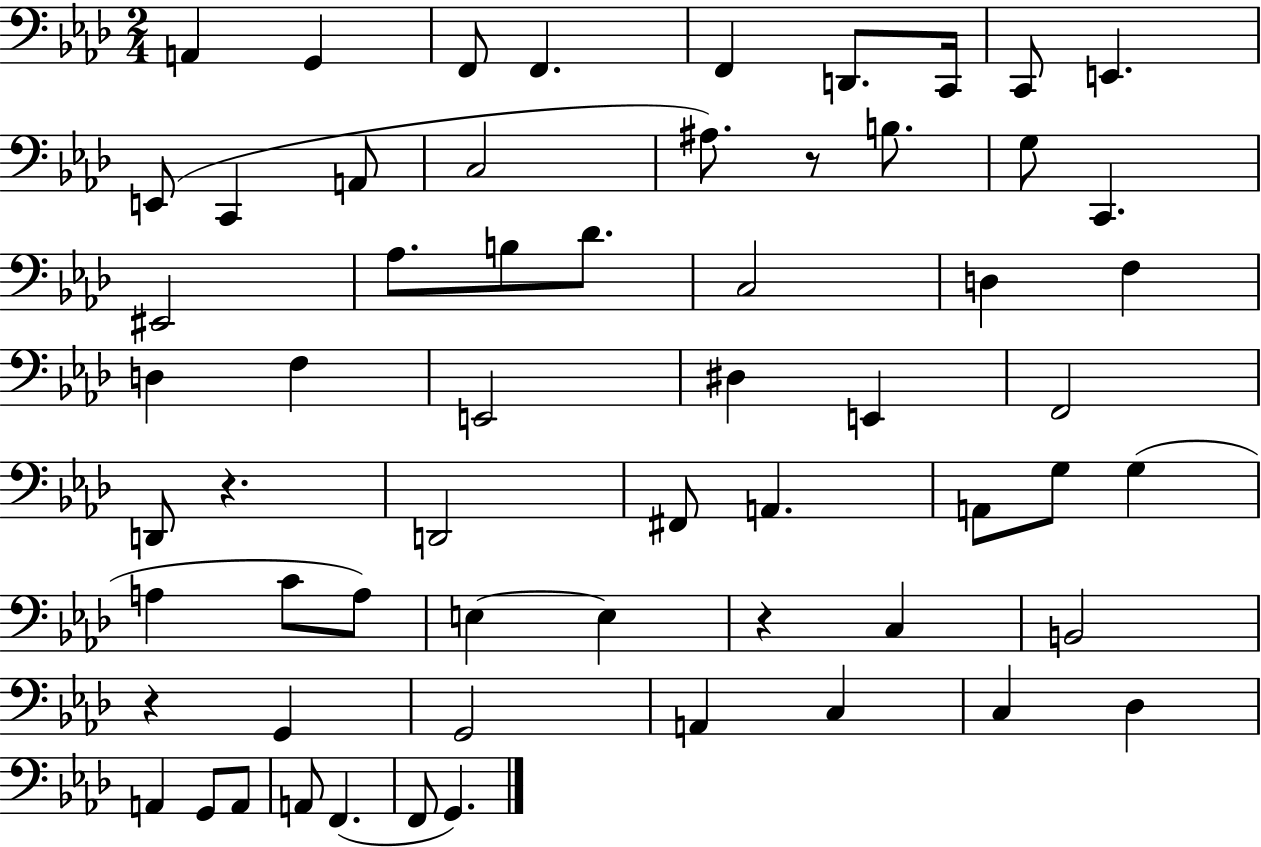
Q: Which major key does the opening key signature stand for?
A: Ab major